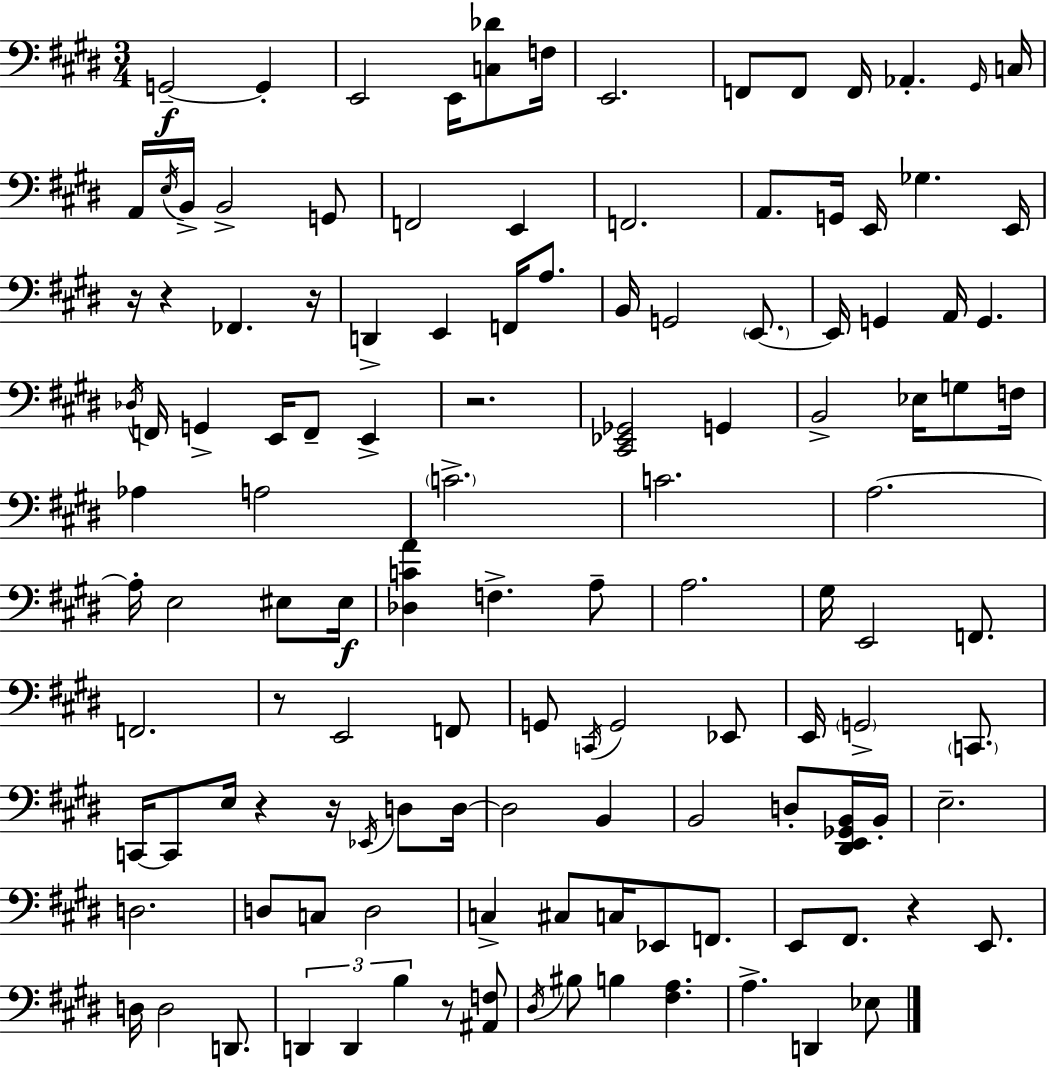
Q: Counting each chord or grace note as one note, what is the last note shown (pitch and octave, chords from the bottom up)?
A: Eb3